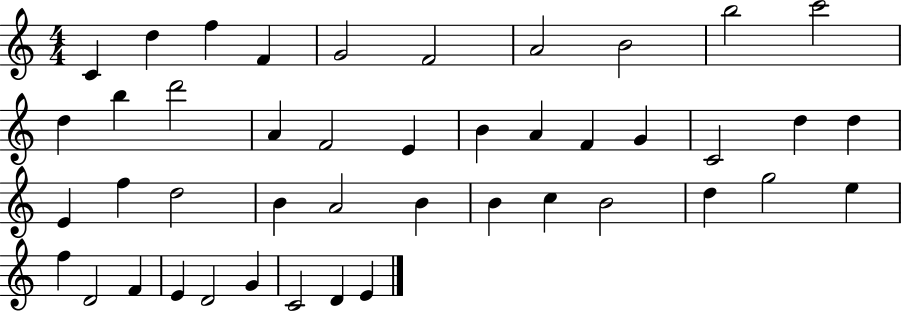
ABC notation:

X:1
T:
M:4/4
L:1/8
K:C
C2 d2 f2 F2 | G4 F4 | A4 B4 | b4 c'4 |
d2 b2 d'4 | A2 F4 E2 | B2 A2 F2 G2 | C4 d2 d2 |
E2 f2 d4 | B2 A4 B2 | B2 c2 B4 | d2 g4 e2 |
f2 D4 F2 | E2 D4 G2 | C4 D2 E2 |]